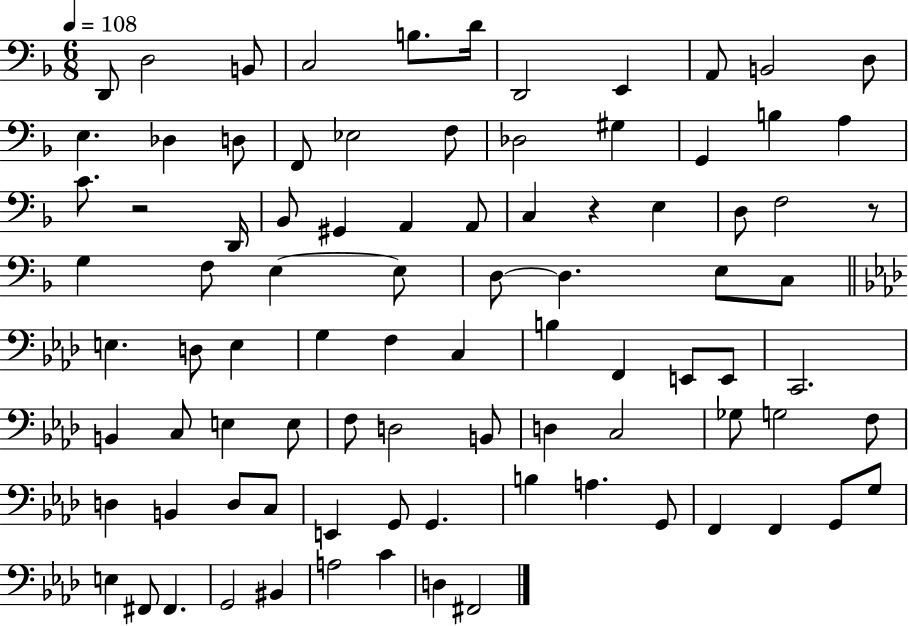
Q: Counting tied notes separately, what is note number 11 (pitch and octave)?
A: D3